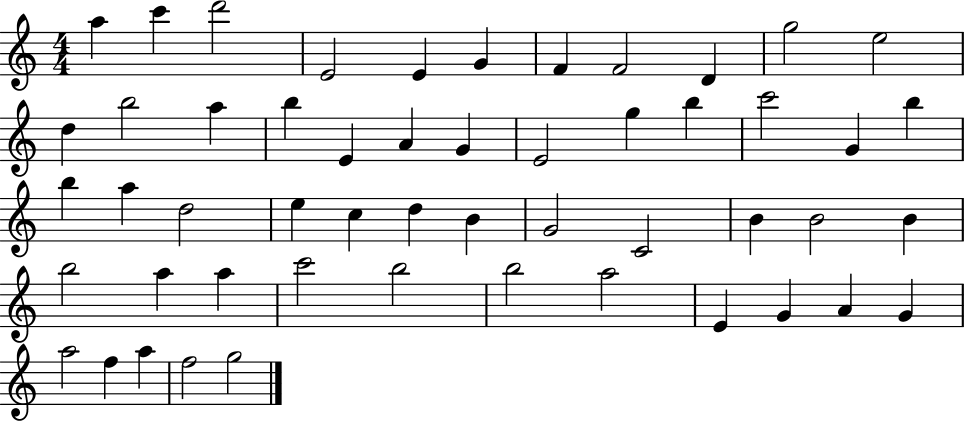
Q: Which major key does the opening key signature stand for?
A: C major